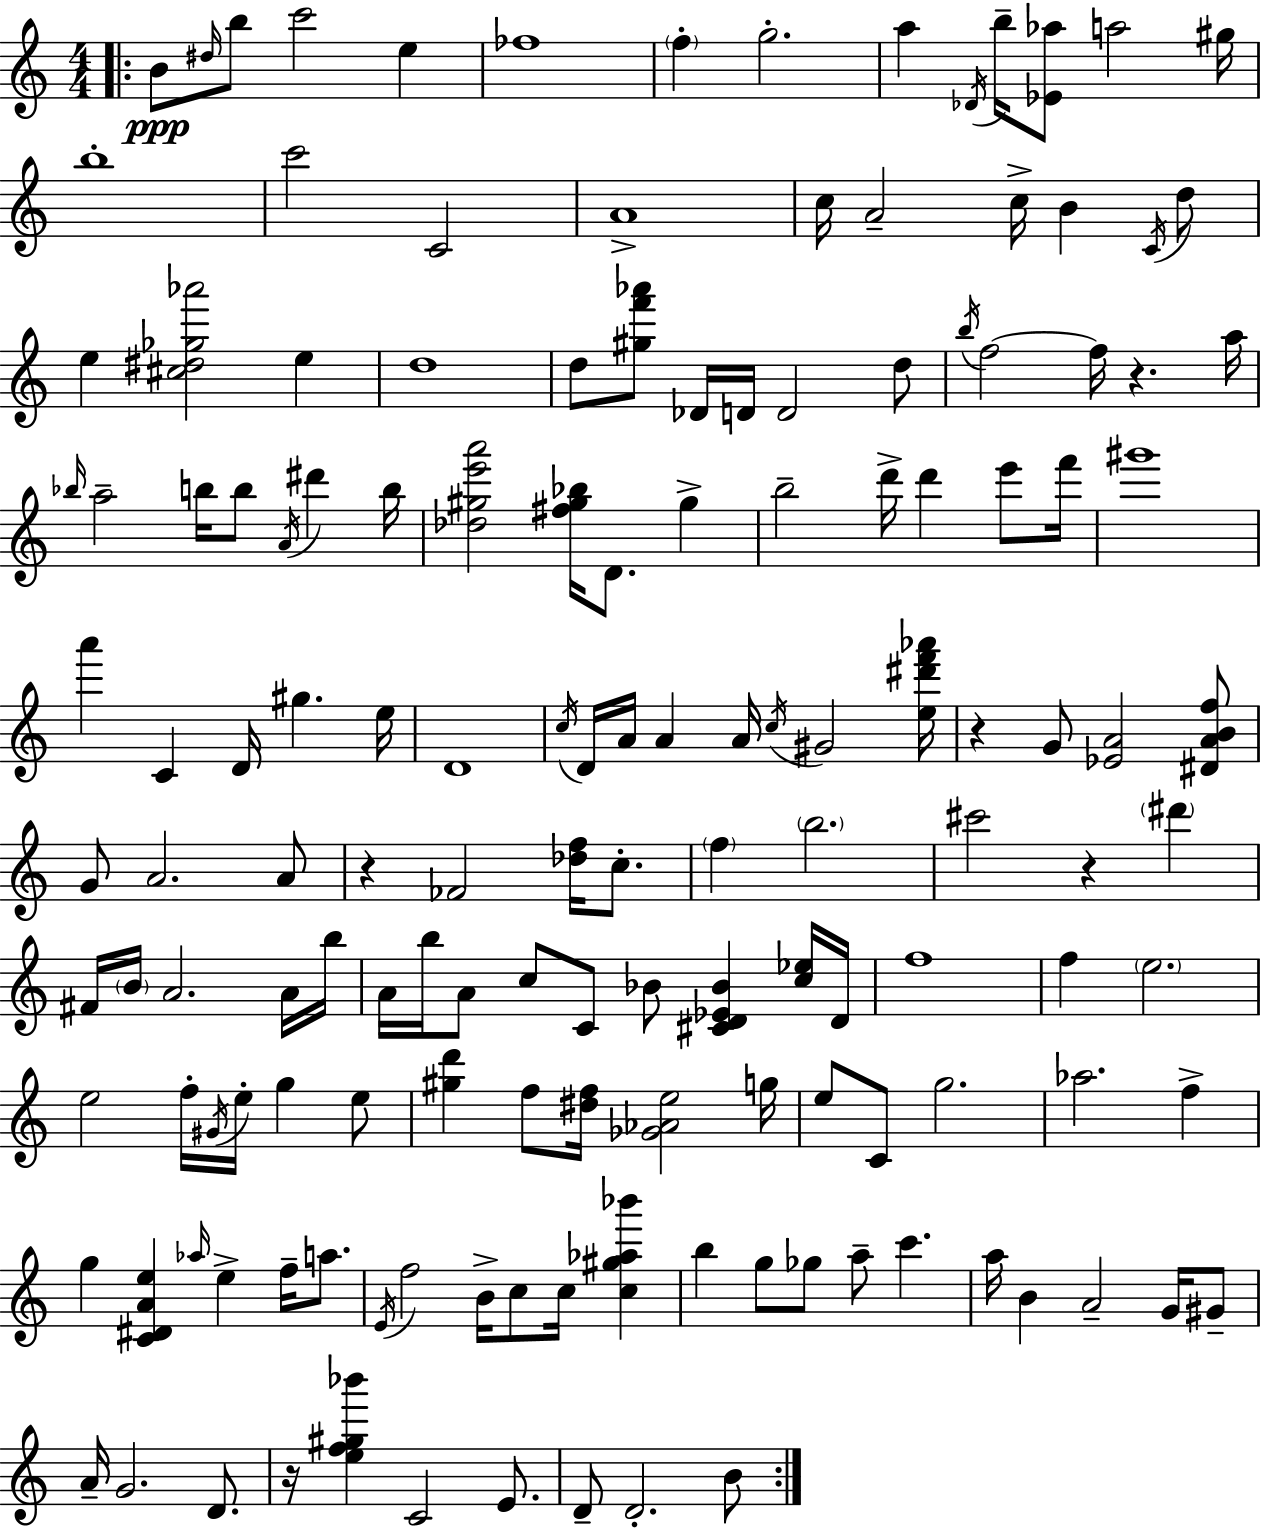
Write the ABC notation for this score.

X:1
T:
M:4/4
L:1/8
K:C
|: !ppp!B {^d/2} b c'4 e2 | _f8 | .f2 .g6 | a2 {/_D/2} !tenuto!b/2 [_E_a] =a4 ^g/2 |
.b8 | c'4 C4 | !accent!A8 | c/2 !tenuto!A4 !accent!c/2 B2 {/C/2} d |
e2 [^c^d_g_a']4 e2 | d8 | d [^gf'_a'] _D/2 =D/2 =D4 =d | {/b/2} f4- f/2 z3 a/2 |
{_b/2} !tenuto!a4 =b/2 =b {/A/2} ^d'2 =b/2 | [_d^ge'a']4 [^f^g_b]/2 =D3/2 !accent!^g2 | !tenuto!b4 !accent!d'/2 d'2 e' f'/2 | ^g'8 |
a'2 C2 D/2 ^g3 e/2 | D8 | {/c/2} D/2 A/2 A2 A/2 {/c/2} ^G4 [e^d'f'_a']/2 | z2 G [_EA]4 [^DABf] |
G A6 A | z2 _F4 [_d=f]/2 .c3/2 | f2 b6 | ^c'4 z2 ^d'2 |
^F/2 B/2 A6 A/2 b/2 | A/2 b/2 A c C _B [^CD_E_B]2 [=c_e]/2 D/2 | f8 | f2 e6 |
e4 .f/2 {/^G/2} .e/2 =g2 e | [^gd']2 f [^df]/2 [_G_Ae]4 =g/2 | e C g6 | _a6 !accent!f2 |
g2 [C^DAe]2 {_a/2} !accent!e2 !tenuto!f/2 =a3/2 | {/E/2} f4 !accent!B/2 c c/2 [c^g_a_b']2 | b2 g _g !tenuto!a c'3 | a/2 B2 !tenuto!A4 G/2 !tenuto!^G |
!tenuto!A/2 G6 D3/2 | z/2 [ef^g_b']2 C4 E3/2 | !tenuto!D .D6 B :|